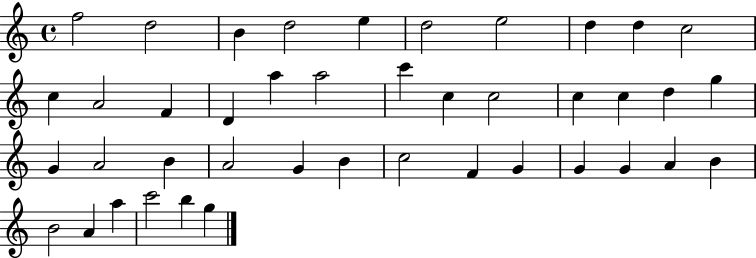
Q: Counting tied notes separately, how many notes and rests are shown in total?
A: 42